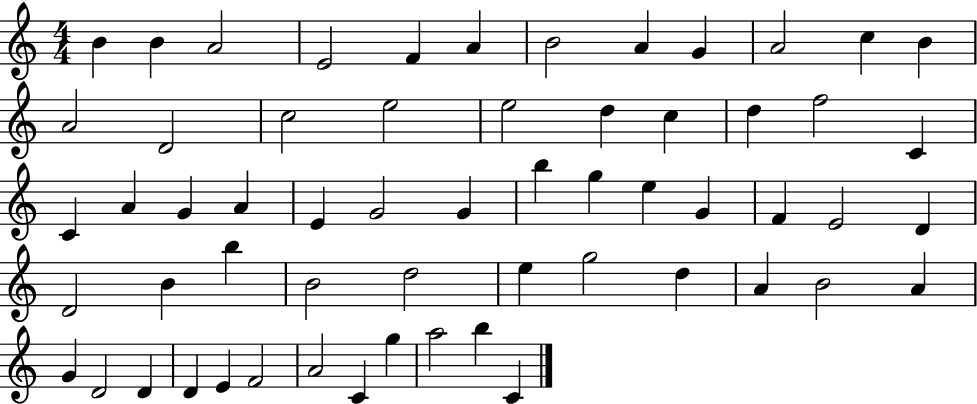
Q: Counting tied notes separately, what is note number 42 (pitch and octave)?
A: E5